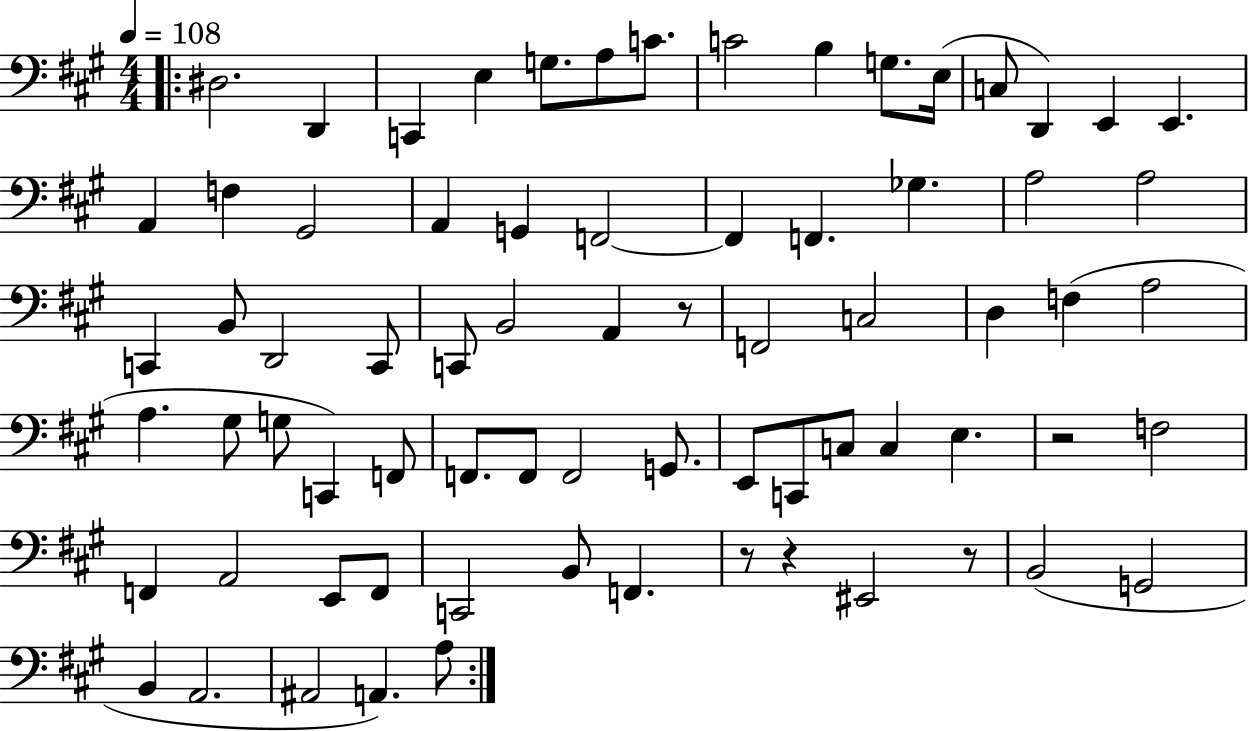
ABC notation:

X:1
T:
M:4/4
L:1/8
Q:1/4=108
K:A clef=bass
|: ^D,6 =D,,2 | =C,,2 E,2 =G,3/2 A, =C3/2 | =C4 B,2 =G,3/2 (E,/2 | =C, D,,2) E,,2 E,,3 |
A,,2 =F,2 G,,4 | A,,2 =G,,2 =F,,4- | =F,,2 =F,,3 _G,3 | A,4 A,4 |
=C,,2 B,, D,,4 =C,, | =C,, B,,4 A,,2 z | =F,,4 =C,4 | D,2 (=F,2 A,4 |
A,3 G, =G, =C,,2) =F,, | =F,,3/2 =F,, =F,,4 =G,,3/2 | E,, =C,, =C, =C,2 E,3 | z4 =F,4 |
=F,,2 A,,4 E,, =F,, | =C,,4 B,, =F,,3 | z z2 ^E,,4 z | (B,,4 =G,,4 |
B,,2 A,,6 | ^A,,4 =A,,3) =A, :|